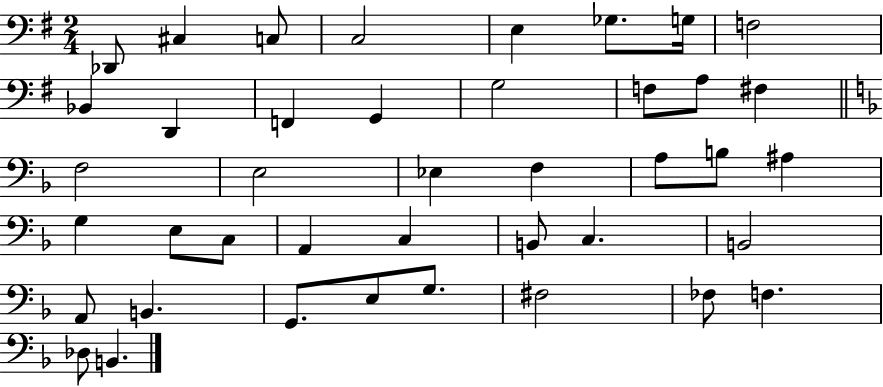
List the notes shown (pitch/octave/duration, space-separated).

Db2/e C#3/q C3/e C3/h E3/q Gb3/e. G3/s F3/h Bb2/q D2/q F2/q G2/q G3/h F3/e A3/e F#3/q F3/h E3/h Eb3/q F3/q A3/e B3/e A#3/q G3/q E3/e C3/e A2/q C3/q B2/e C3/q. B2/h A2/e B2/q. G2/e. E3/e G3/e. F#3/h Fb3/e F3/q. Db3/e B2/q.